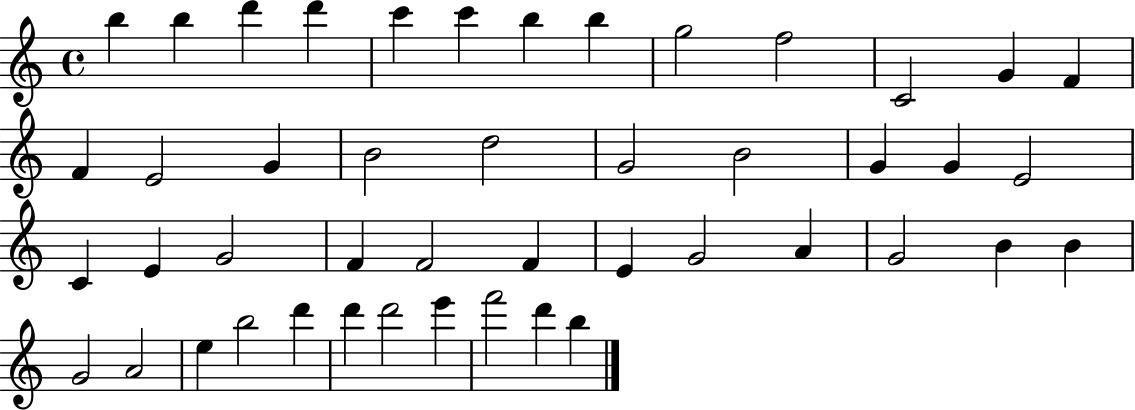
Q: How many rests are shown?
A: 0